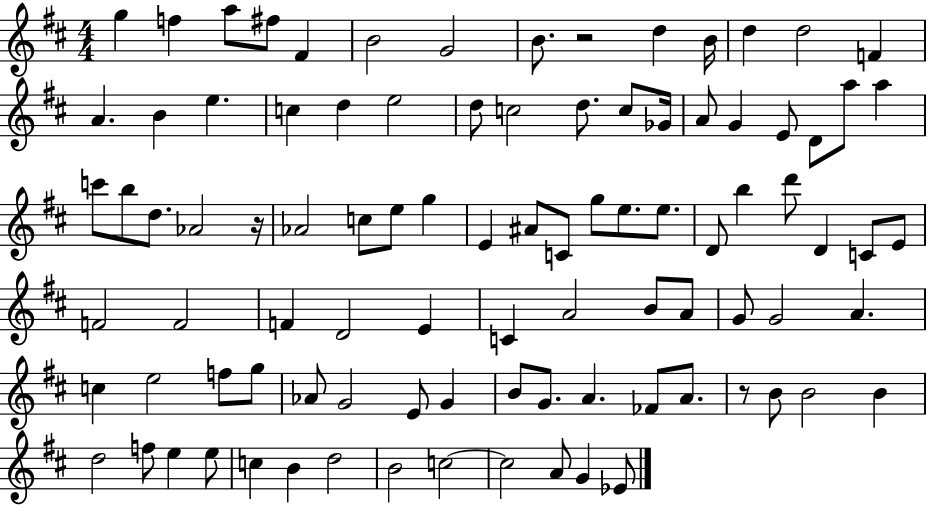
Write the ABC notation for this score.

X:1
T:
M:4/4
L:1/8
K:D
g2 =f2 a ^f ^F2 | B4 G4 | B3/2 z4 d2 B/2 | d2 d4 =F2 |
A3 B2 e3 | =c2 d2 e4 | d =c4 d3/2 =c _G/2 | A G2 E D a a2 |
=c' b d3/2 _A4 z/2 | _A4 =c e g2 | E2 ^A =C g e3/2 e3/2 | D b2 d' D2 =C E |
=F4 =F4 | =F2 D4 E2 | =C2 A4 B A | G G4 A3 |
=c2 e4 =f g | _A G4 E G2 | B G3/2 A3 _F A3/2 | z B B4 B2 |
d4 =f e2 e | =c2 B2 d4 | B4 =c4- | =c4 A G2 _E |]